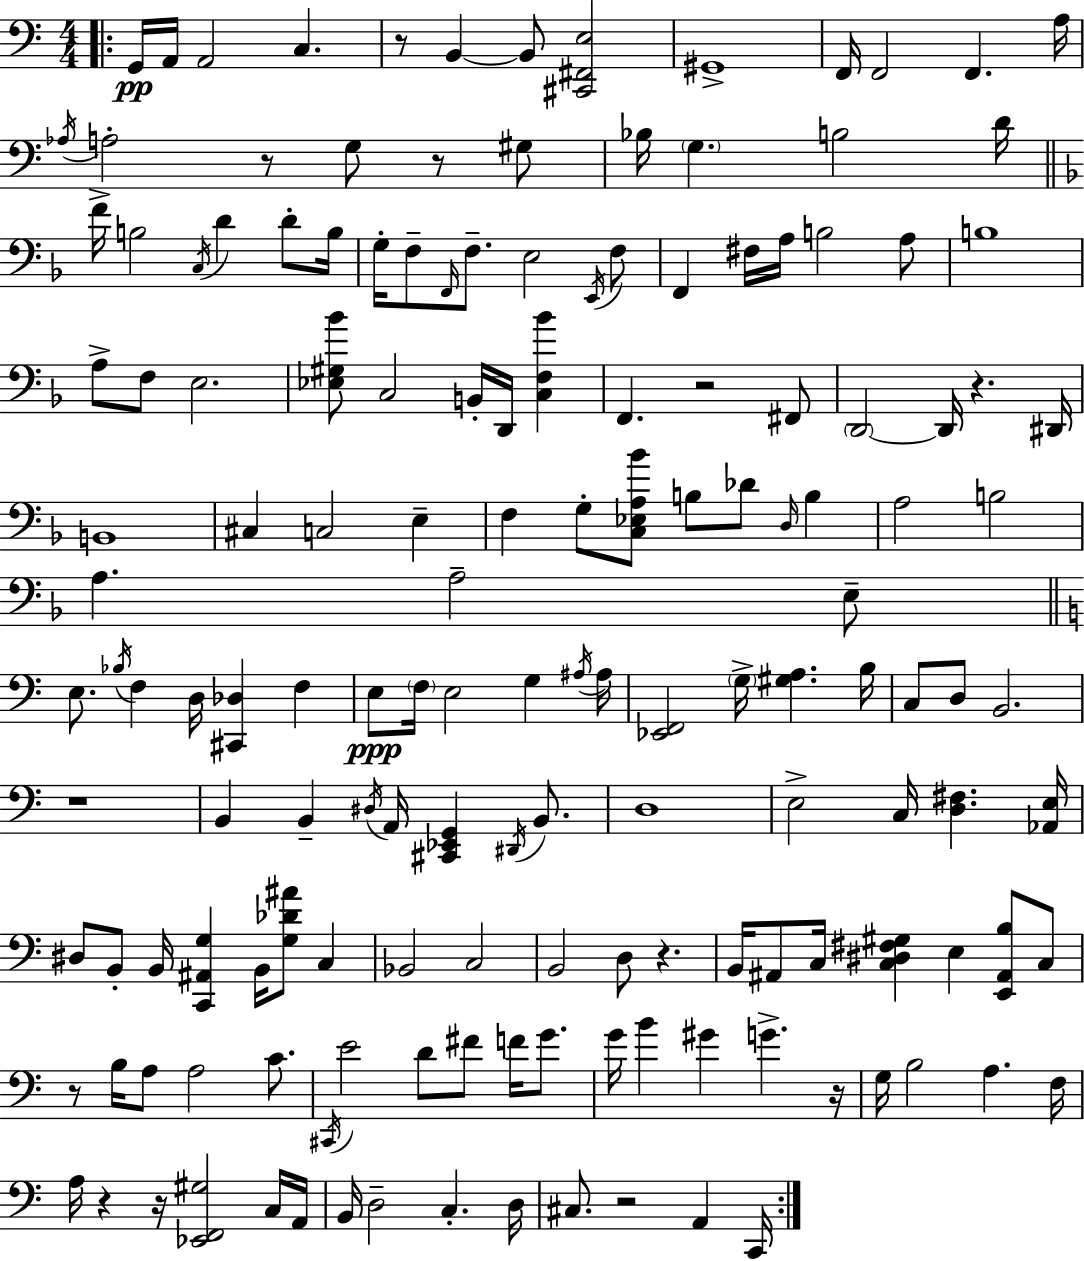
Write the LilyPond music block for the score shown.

{
  \clef bass
  \numericTimeSignature
  \time 4/4
  \key a \minor
  \repeat volta 2 { \bar ".|:" g,16\pp a,16 a,2 c4. | r8 b,4~ b,8 <cis, fis, e>2 | gis,1-> | f,16 f,2 f,4. a16 | \break \acciaccatura { aes16 } a2-. r8 g8 r8 gis8 | bes16 \parenthesize g4. b2 d'16 | \bar "||" \break \key d \minor f'16-> b2 \acciaccatura { c16 } d'4 d'8-. b16 | g16-. f8-- \grace { f,16 } f8.-- e2 \acciaccatura { e,16 } f8 | f,4 fis16 a16 b2 a8 | b1 | \break a8-> f8 e2. | <ees gis bes'>8 c2 b,16-. d,16 <c f bes'>4 | f,4. r2 fis,8 | \parenthesize d,2~ d,16 r4. dis,16 | \break b,1 | cis4 c2 e4-- | f4 g8-. <c ees a bes'>8 b8 des'8 \grace { d16 } b4 | a2 b2 | \break a4. a2-- e8-- | \bar "||" \break \key a \minor e8. \acciaccatura { bes16 } f4 d16 <cis, des>4 f4 | e8\ppp \parenthesize f16 e2 g4 \acciaccatura { ais16 } ais16 | <ees, f,>2 \parenthesize g16-> <gis a>4. b16 | c8 d8 b,2. | \break r1 | b,4 b,4-- \acciaccatura { dis16 } a,16 <cis, ees, g,>4 \acciaccatura { dis,16 } b,8. | d1 | e2-> c16 <d fis>4. <aes, e>16 | \break dis8 b,8-. b,16 <c, ais, g>4 b,16 <g des' ais'>8 c4 | bes,2 c2 | b,2 d8 r4. | b,16 ais,8 c16 <c dis fis gis>4 e4 <e, ais, b>8 c8 | \break r8 b16 a8 a2 c'8. | \acciaccatura { cis,16 } e'2 d'8 fis'8 f'16 g'8. | g'16 b'4 gis'4 g'4.-> r16 | g16 b2 a4. f16 | \break a16 r4 r16 <ees, f, gis>2 c16 a,16 | b,16 d2-- c4.-. d16 | cis8. r2 a,4 c,16 | }
}